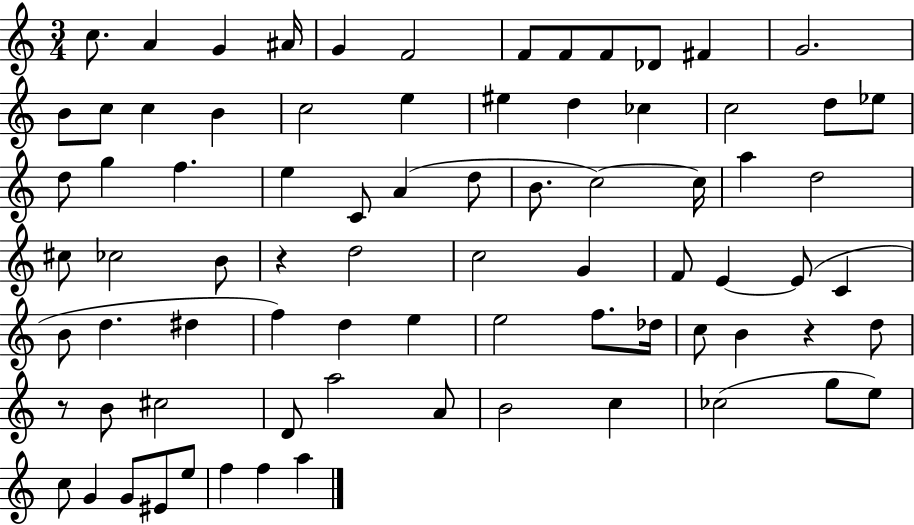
{
  \clef treble
  \numericTimeSignature
  \time 3/4
  \key c \major
  c''8. a'4 g'4 ais'16 | g'4 f'2 | f'8 f'8 f'8 des'8 fis'4 | g'2. | \break b'8 c''8 c''4 b'4 | c''2 e''4 | eis''4 d''4 ces''4 | c''2 d''8 ees''8 | \break d''8 g''4 f''4. | e''4 c'8 a'4( d''8 | b'8. c''2~) c''16 | a''4 d''2 | \break cis''8 ces''2 b'8 | r4 d''2 | c''2 g'4 | f'8 e'4~ e'8( c'4 | \break b'8 d''4. dis''4 | f''4) d''4 e''4 | e''2 f''8. des''16 | c''8 b'4 r4 d''8 | \break r8 b'8 cis''2 | d'8 a''2 a'8 | b'2 c''4 | ces''2( g''8 e''8) | \break c''8 g'4 g'8 eis'8 e''8 | f''4 f''4 a''4 | \bar "|."
}